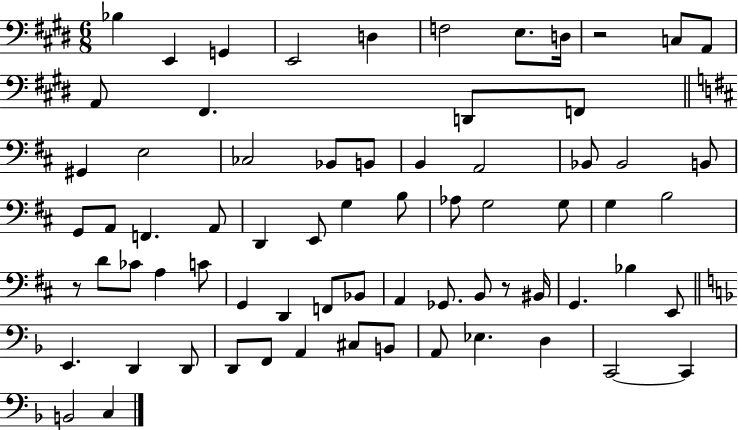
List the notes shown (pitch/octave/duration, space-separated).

Bb3/q E2/q G2/q E2/h D3/q F3/h E3/e. D3/s R/h C3/e A2/e A2/e F#2/q. D2/e F2/e G#2/q E3/h Cb3/h Bb2/e B2/e B2/q A2/h Bb2/e Bb2/h B2/e G2/e A2/e F2/q. A2/e D2/q E2/e G3/q B3/e Ab3/e G3/h G3/e G3/q B3/h R/e D4/e Cb4/e A3/q C4/e G2/q D2/q F2/e Bb2/e A2/q Gb2/e. B2/e R/e B#2/s G2/q. Bb3/q E2/e E2/q. D2/q D2/e D2/e F2/e A2/q C#3/e B2/e A2/e Eb3/q. D3/q C2/h C2/q B2/h C3/q